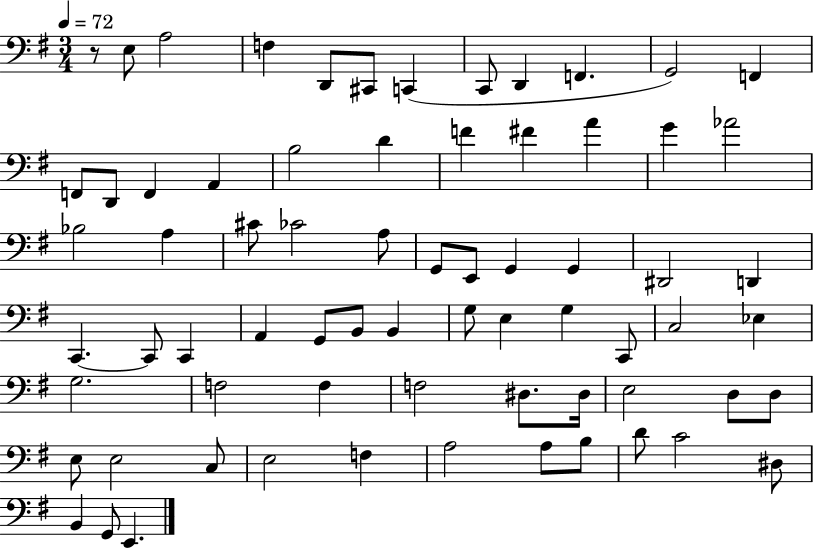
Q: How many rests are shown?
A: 1